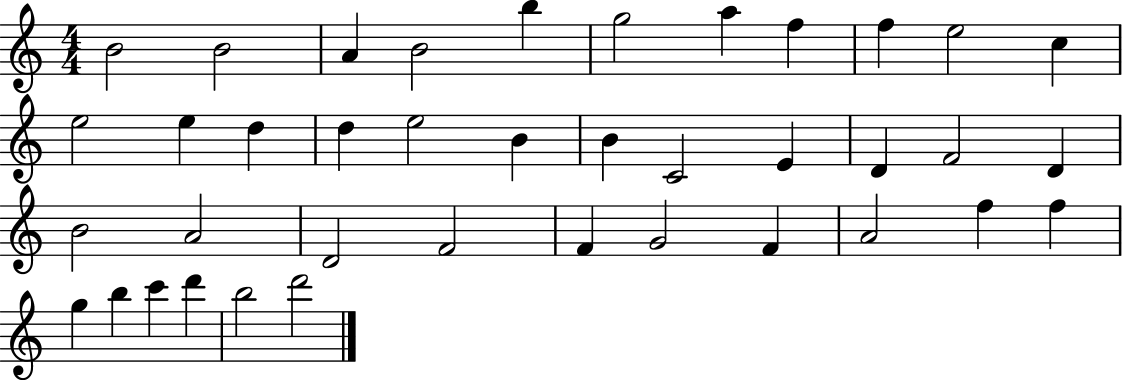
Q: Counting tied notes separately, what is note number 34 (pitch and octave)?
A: G5